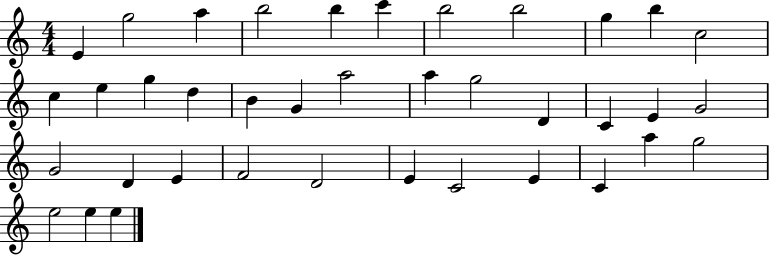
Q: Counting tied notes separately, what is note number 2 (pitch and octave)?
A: G5